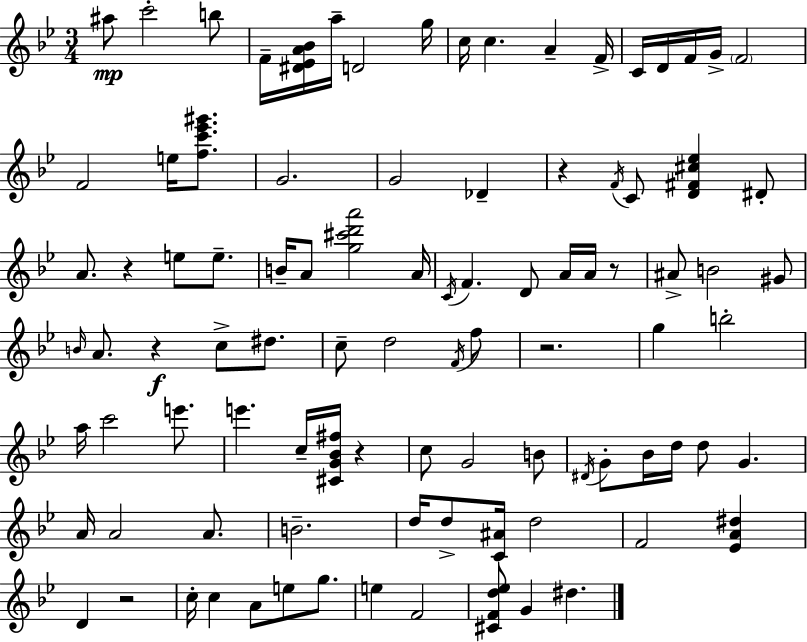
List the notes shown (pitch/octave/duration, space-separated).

A#5/e C6/h B5/e F4/s [D#4,Eb4,A4,Bb4]/s A5/s D4/h G5/s C5/s C5/q. A4/q F4/s C4/s D4/s F4/s G4/s F4/h F4/h E5/s [F5,C6,Eb6,G#6]/e. G4/h. G4/h Db4/q R/q {F4/s} C4/e [D4,F#4,C#5,Eb5]/q D#4/e A4/e. R/q E5/e E5/e. B4/s A4/e [G5,C#6,D6,A6]/h A4/s {C4/s} F4/q. D4/e A4/s A4/s R/e A#4/e B4/h G#4/e {B4/s} A4/e. R/q C5/e D#5/e. C5/e D5/h {F4/s} F5/e R/h. G5/q B5/h A5/s C6/h E6/e. E6/q. C5/s [C#4,G4,Bb4,F#5]/s R/q C5/e G4/h B4/e {D#4/s} G4/e Bb4/s D5/s D5/e G4/q. A4/s A4/h A4/e. B4/h. D5/s D5/e [C4,A#4]/s D5/h F4/h [Eb4,A4,D#5]/q D4/q R/h C5/s C5/q A4/e E5/e G5/e. E5/q F4/h [C#4,F4,D5,Eb5]/e G4/q D#5/q.